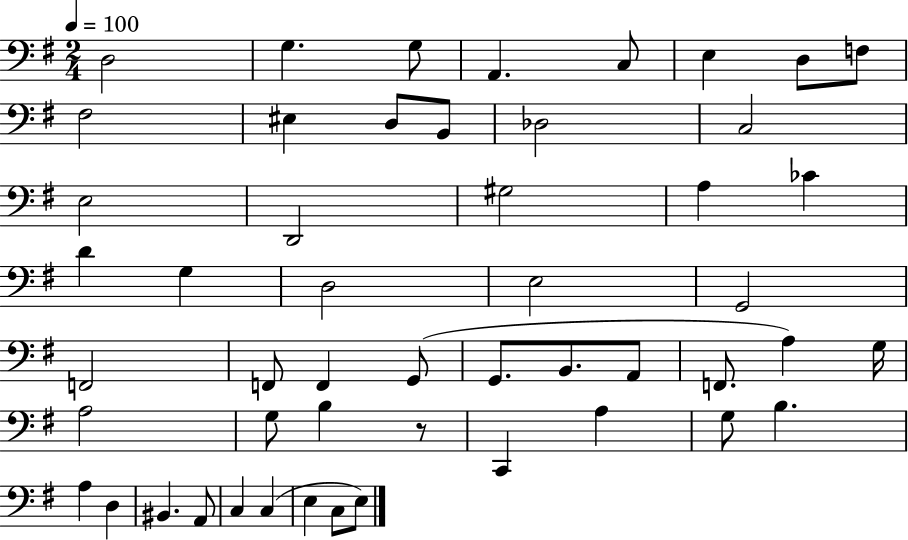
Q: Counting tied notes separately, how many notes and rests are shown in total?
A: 51